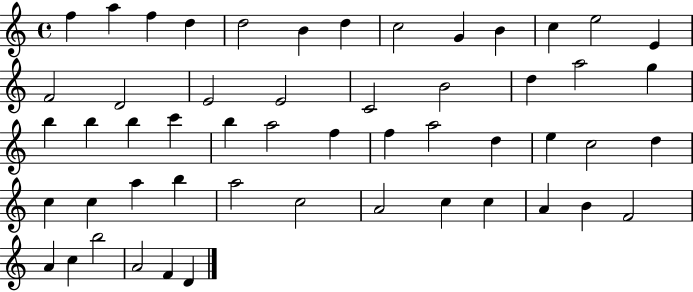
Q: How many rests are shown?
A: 0